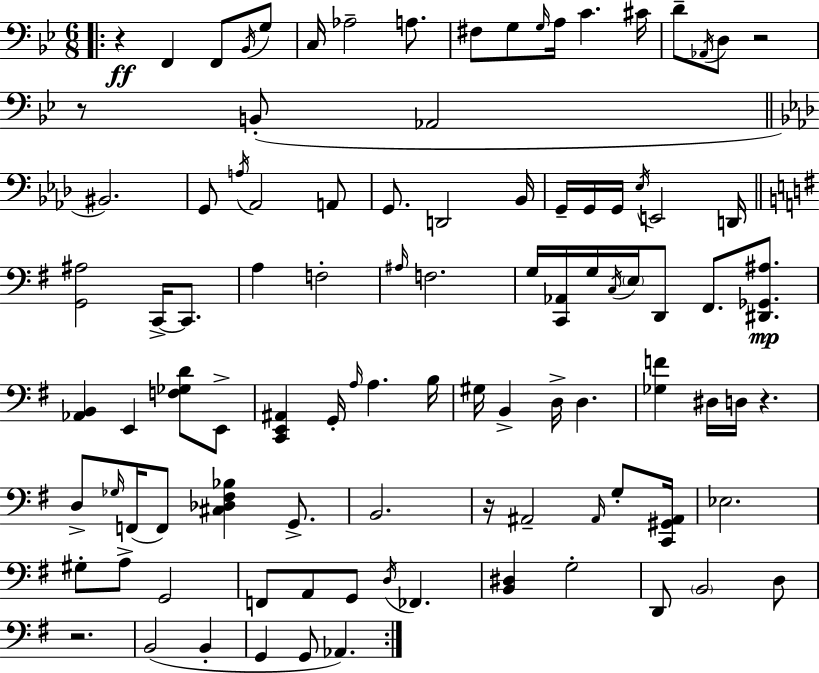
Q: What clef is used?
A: bass